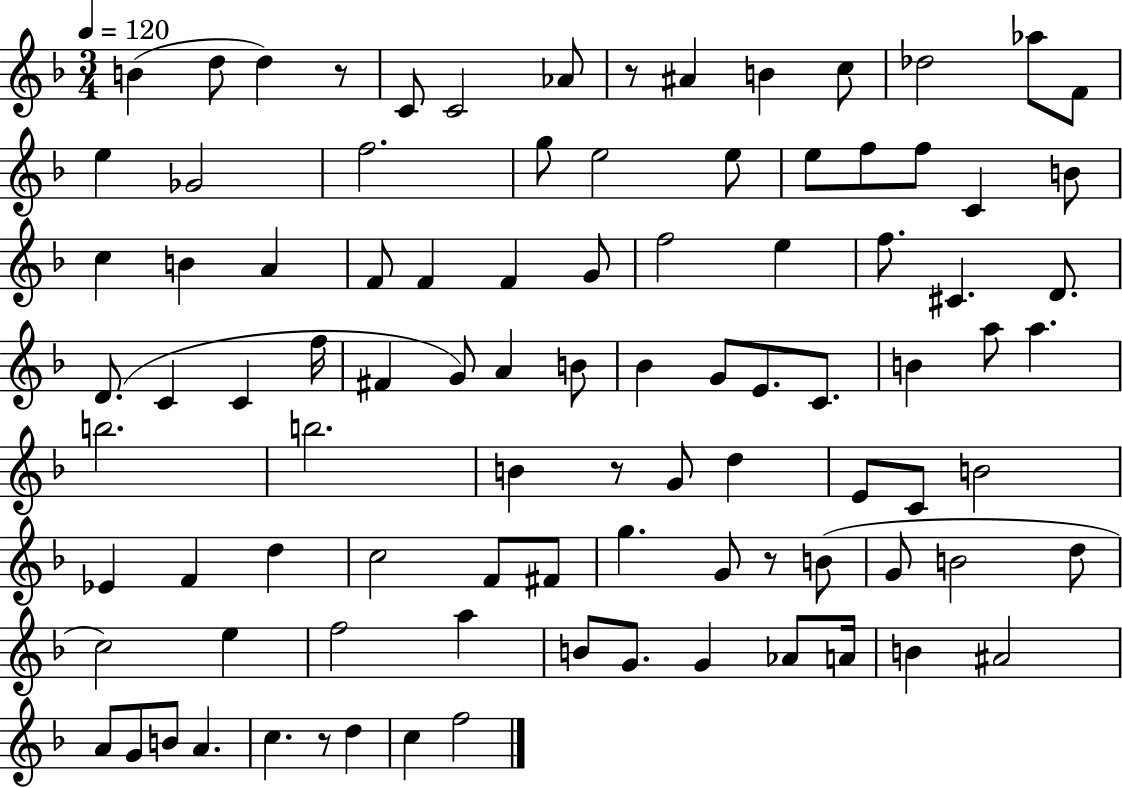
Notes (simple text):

B4/q D5/e D5/q R/e C4/e C4/h Ab4/e R/e A#4/q B4/q C5/e Db5/h Ab5/e F4/e E5/q Gb4/h F5/h. G5/e E5/h E5/e E5/e F5/e F5/e C4/q B4/e C5/q B4/q A4/q F4/e F4/q F4/q G4/e F5/h E5/q F5/e. C#4/q. D4/e. D4/e. C4/q C4/q F5/s F#4/q G4/e A4/q B4/e Bb4/q G4/e E4/e. C4/e. B4/q A5/e A5/q. B5/h. B5/h. B4/q R/e G4/e D5/q E4/e C4/e B4/h Eb4/q F4/q D5/q C5/h F4/e F#4/e G5/q. G4/e R/e B4/e G4/e B4/h D5/e C5/h E5/q F5/h A5/q B4/e G4/e. G4/q Ab4/e A4/s B4/q A#4/h A4/e G4/e B4/e A4/q. C5/q. R/e D5/q C5/q F5/h